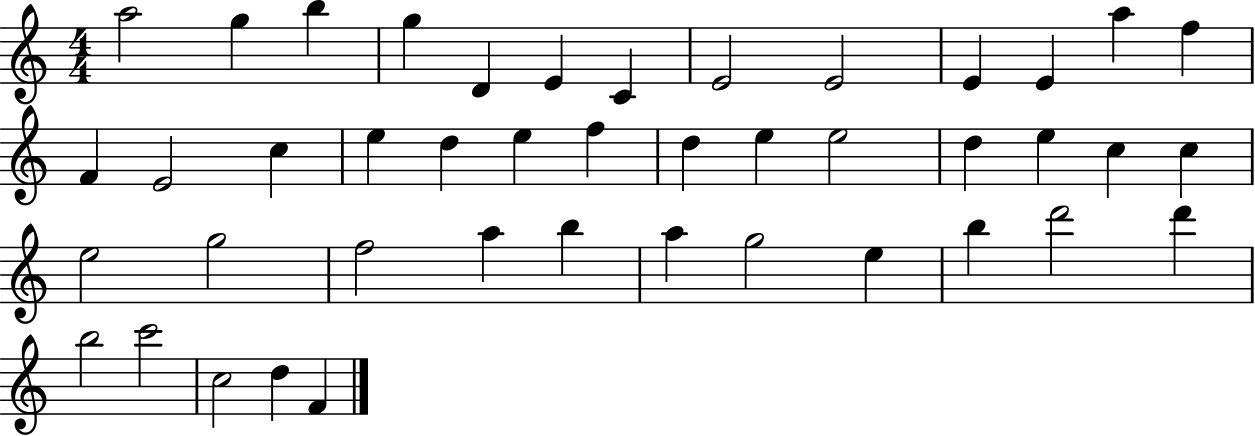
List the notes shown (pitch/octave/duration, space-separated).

A5/h G5/q B5/q G5/q D4/q E4/q C4/q E4/h E4/h E4/q E4/q A5/q F5/q F4/q E4/h C5/q E5/q D5/q E5/q F5/q D5/q E5/q E5/h D5/q E5/q C5/q C5/q E5/h G5/h F5/h A5/q B5/q A5/q G5/h E5/q B5/q D6/h D6/q B5/h C6/h C5/h D5/q F4/q